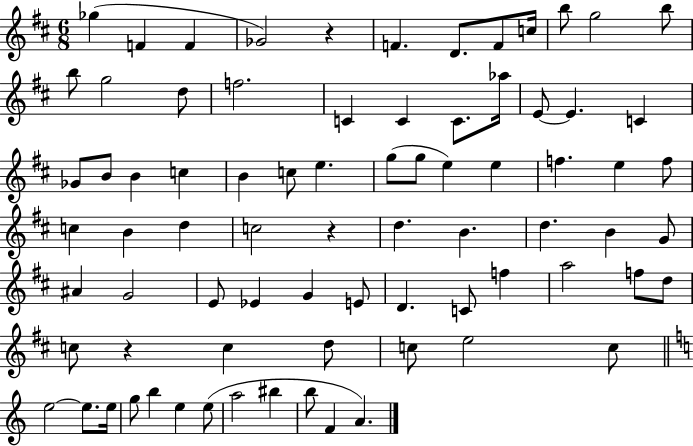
{
  \clef treble
  \numericTimeSignature
  \time 6/8
  \key d \major
  ges''4( f'4 f'4 | ges'2) r4 | f'4. d'8. f'8 c''16 | b''8 g''2 b''8 | \break b''8 g''2 d''8 | f''2. | c'4 c'4 c'8. aes''16 | e'8~ e'4. c'4 | \break ges'8 b'8 b'4 c''4 | b'4 c''8 e''4. | g''8( g''8 e''4) e''4 | f''4. e''4 f''8 | \break c''4 b'4 d''4 | c''2 r4 | d''4. b'4. | d''4. b'4 g'8 | \break ais'4 g'2 | e'8 ees'4 g'4 e'8 | d'4. c'8 f''4 | a''2 f''8 d''8 | \break c''8 r4 c''4 d''8 | c''8 e''2 c''8 | \bar "||" \break \key c \major e''2~ e''8. e''16 | g''8 b''4 e''4 e''8( | a''2 bis''4 | b''8 f'4 a'4.) | \break \bar "|."
}